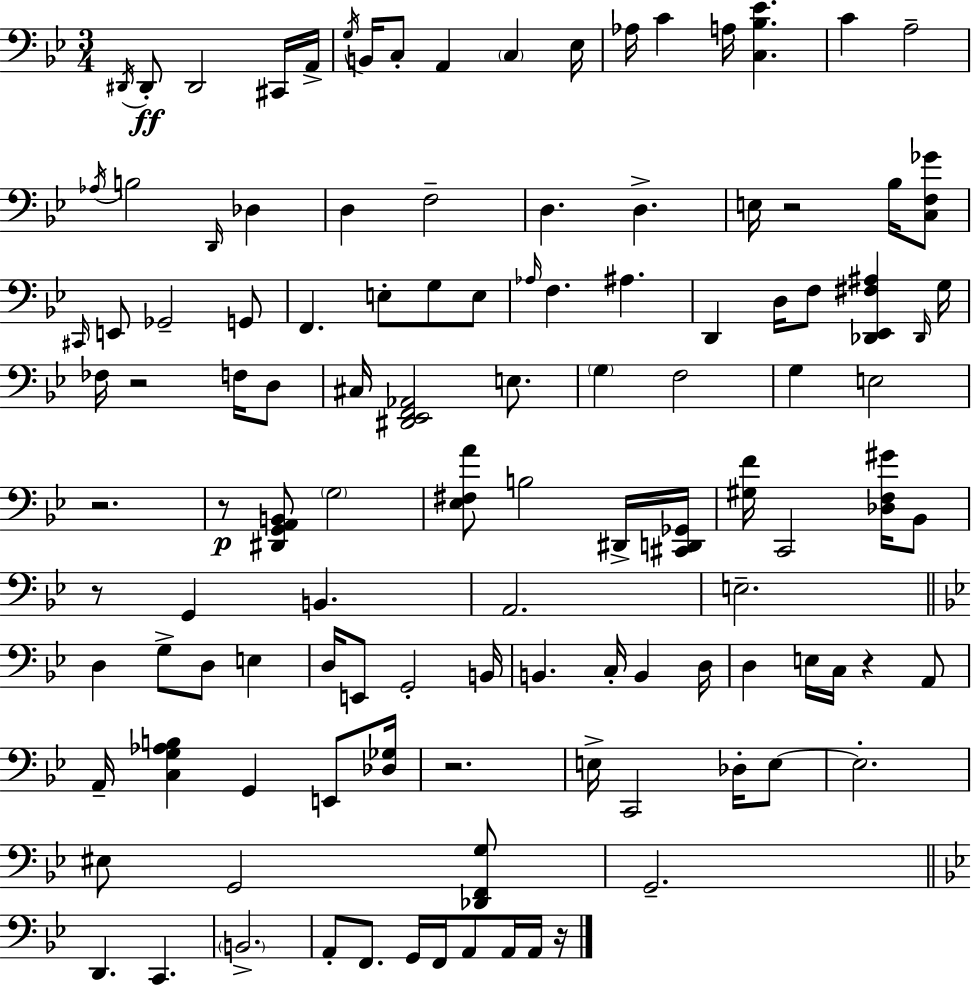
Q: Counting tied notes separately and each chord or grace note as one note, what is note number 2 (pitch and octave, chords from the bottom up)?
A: D#2